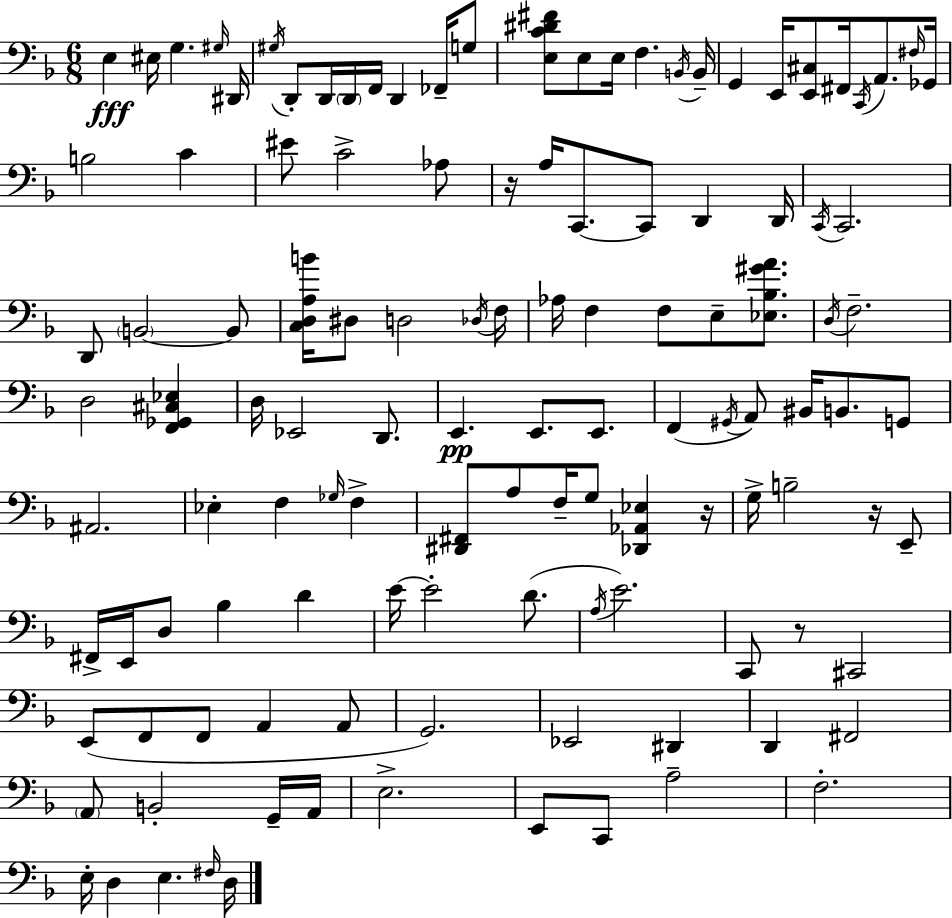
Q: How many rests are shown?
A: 4